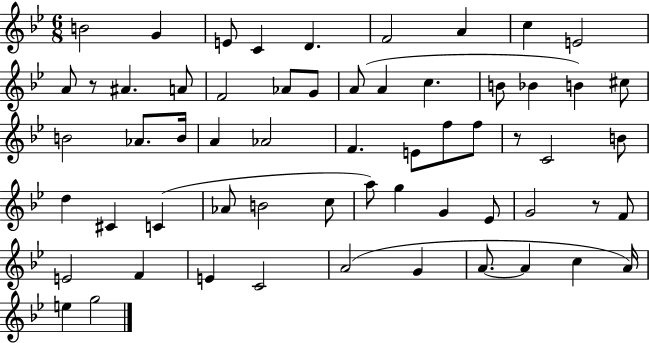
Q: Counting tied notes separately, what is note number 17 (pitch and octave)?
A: A4